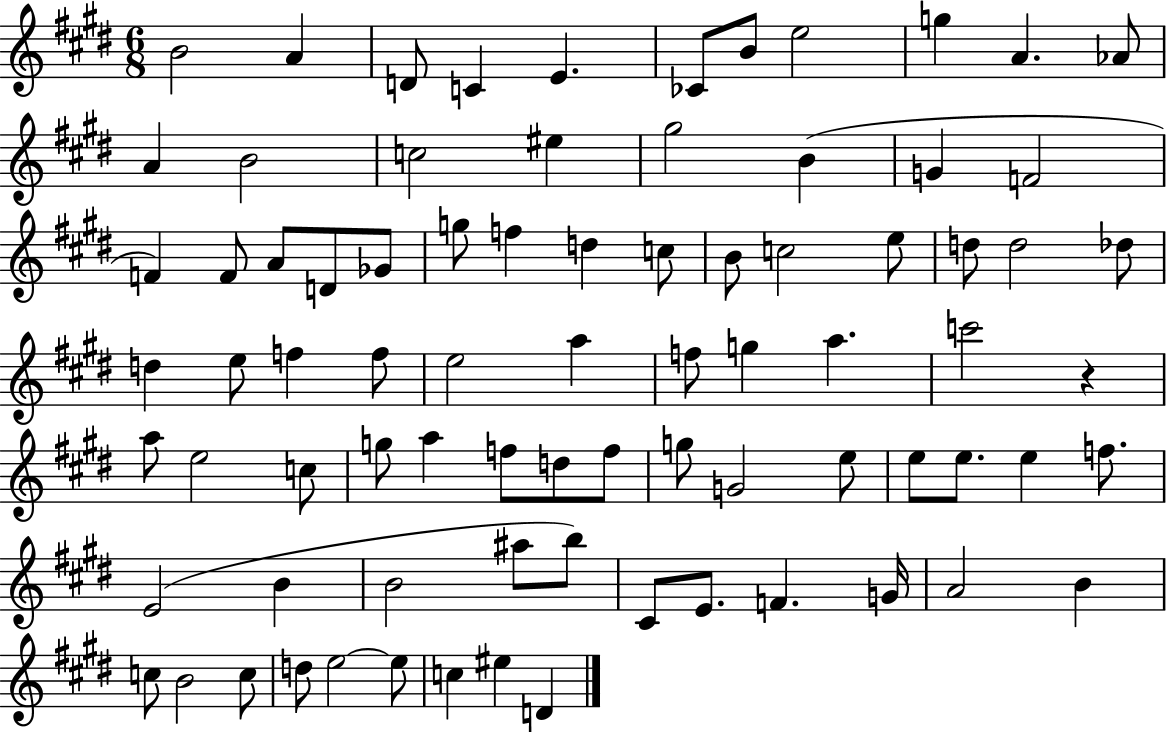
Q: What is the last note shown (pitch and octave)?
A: D4